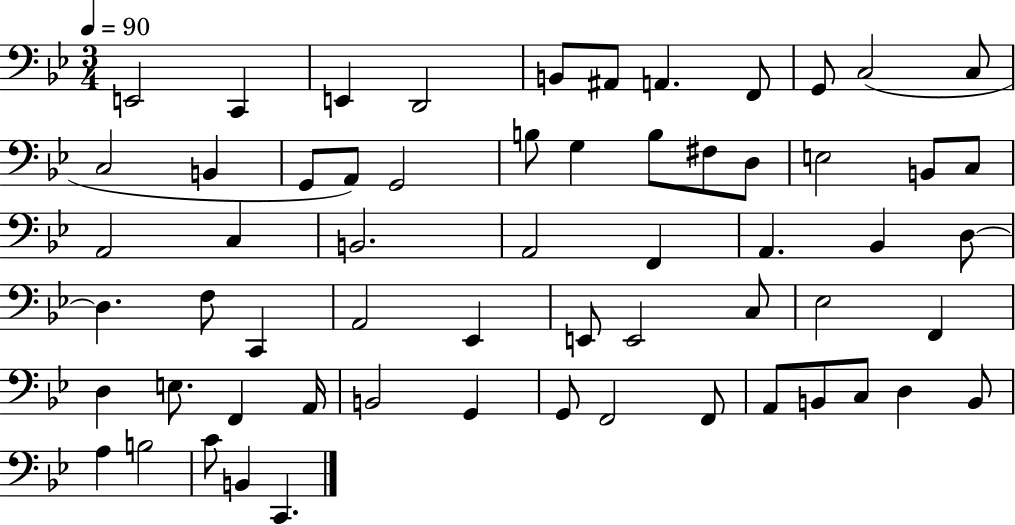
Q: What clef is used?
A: bass